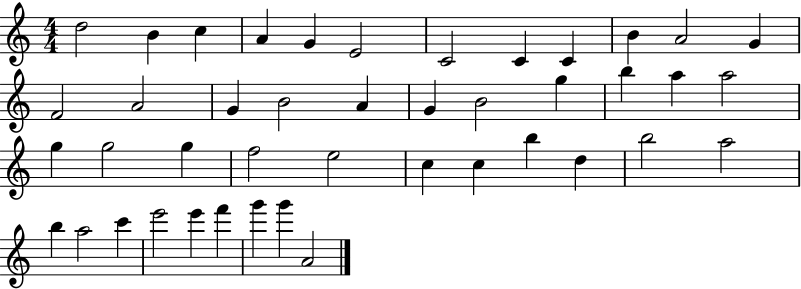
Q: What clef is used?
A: treble